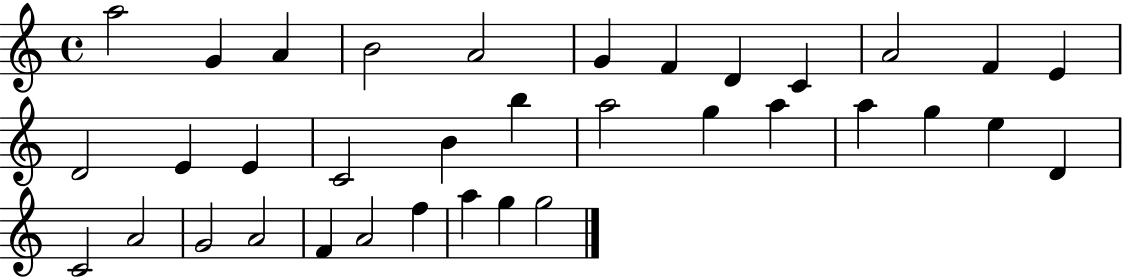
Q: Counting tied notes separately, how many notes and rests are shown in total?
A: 35